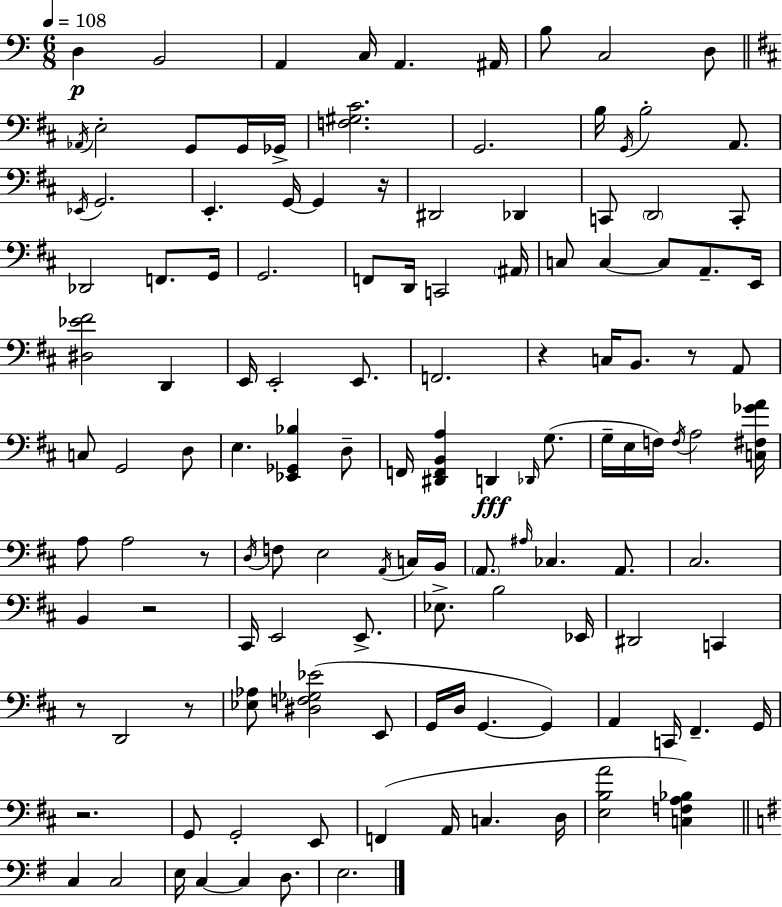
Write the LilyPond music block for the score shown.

{
  \clef bass
  \numericTimeSignature
  \time 6/8
  \key a \minor
  \tempo 4 = 108
  d4\p b,2 | a,4 c16 a,4. ais,16 | b8 c2 d8 | \bar "||" \break \key d \major \acciaccatura { aes,16 } e2-. g,8 g,16 ges,16-> | <f gis cis'>2. | g,2. | b16 \acciaccatura { g,16 } b2-. a,8. | \break \acciaccatura { ees,16 } g,2. | e,4.-. g,16~ g,4 r16 | dis,2 des,4 | c,8 \parenthesize d,2 c,8-. | \break des,2 f,8. g,16 | g,2. | f,8 d,16 c,2 \parenthesize ais,16 | c8 c4~ c8 a,8.-- e,16 | \break <dis ees' fis'>2 d,4 | e,16 e,2-. e,8. | f,2. | r4 c16 b,8. r8 a,8 | \break c8 g,2 d8 | e4. <ees, ges, bes>4 d8-- | f,16 <dis, f, b, a>4 d,4\fff \grace { des,16 } g8.( | g16-- e16 f16) \acciaccatura { f16 } a2 <c fis ges' a'>16 | \break a8 a2 r8 | \acciaccatura { d16 } f8 e2 \acciaccatura { a,16 } c16 b,16 | \parenthesize a,8. \grace { ais16 } ces4. a,8. | cis2. | \break b,4 r2 | cis,16 e,2 e,8.-> | ees8.-> b2 ees,16 | dis,2 c,4 | \break r8 d,2 r8 | <ees aes>8 <dis f ges ees'>2( e,8 | g,16 d16 g,4.~ g,4) | a,4 c,16 fis,4.-- g,16 | \break r2. | g,8 g,2-. e,8 | f,4( a,16 c4. d16 | <e b a'>2 <c f a bes>4) | \break \bar "||" \break \key e \minor c4 c2 | e16 c4~ c4 d8. | e2. | \bar "|."
}